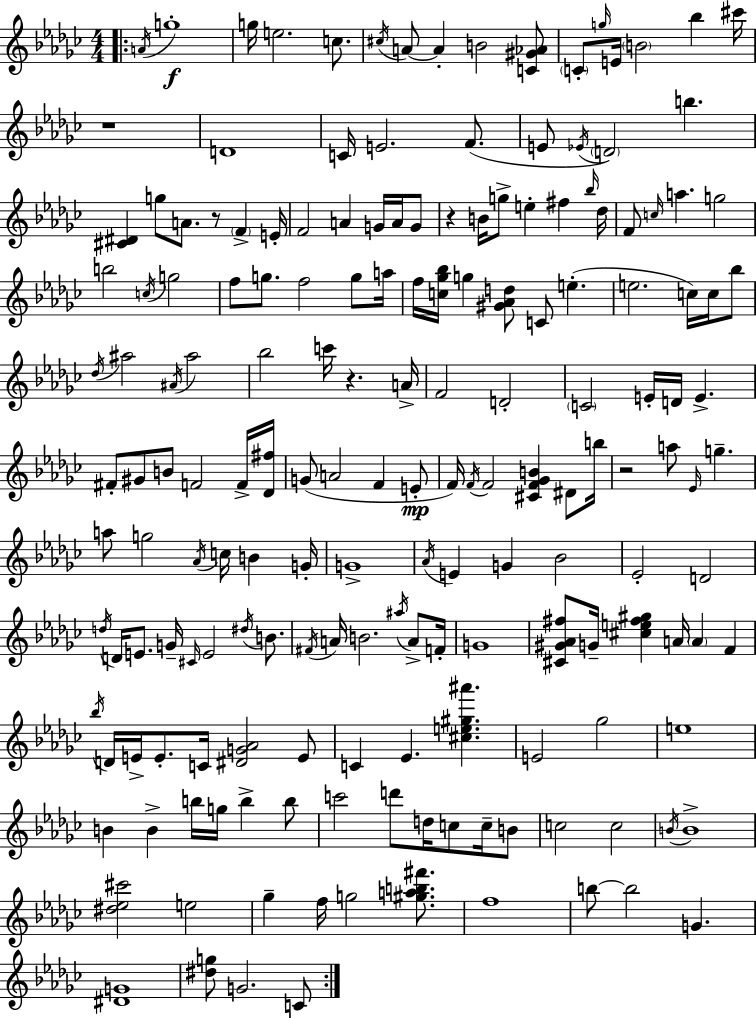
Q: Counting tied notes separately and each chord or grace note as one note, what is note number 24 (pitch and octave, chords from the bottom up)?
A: B5